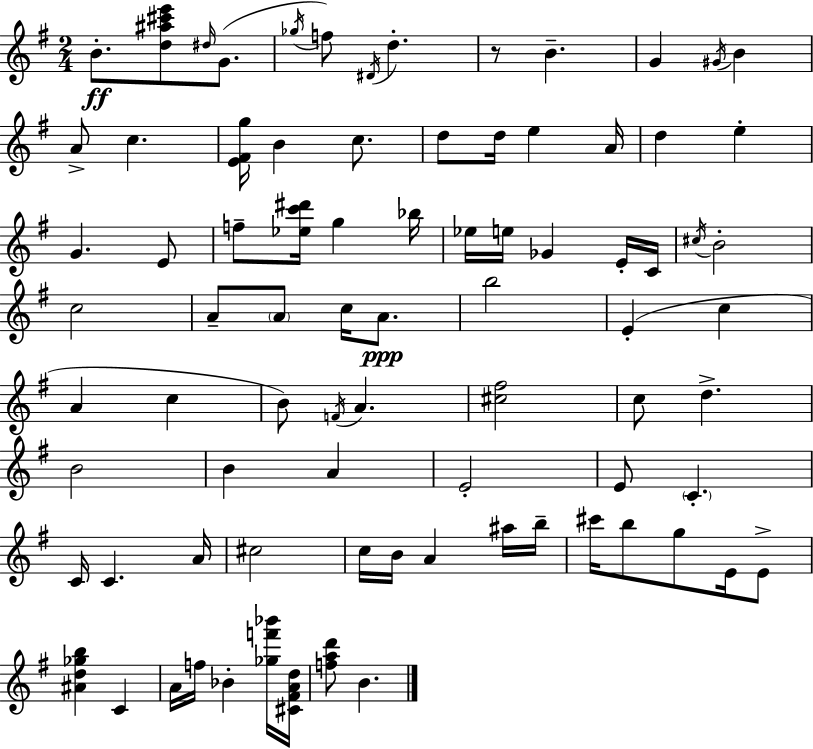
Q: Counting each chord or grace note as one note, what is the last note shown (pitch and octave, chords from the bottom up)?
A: B4